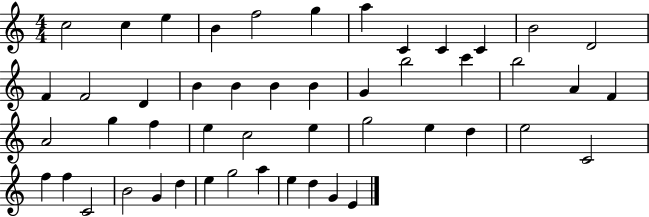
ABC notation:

X:1
T:
M:4/4
L:1/8
K:C
c4 c2 e2 | B2 f4 g2 | a2 C2 C2 C2 | B4 D4 |
F2 F4 D2 | B2 B2 B2 B2 | G2 b4 c'2 | b4 A2 F2 |
A4 g2 f2 | e2 c4 e2 | g4 e2 d2 | e4 C4 |
f2 f2 C4 | B4 G2 d2 | e2 g4 a2 | e2 d2 G2 E2 |]